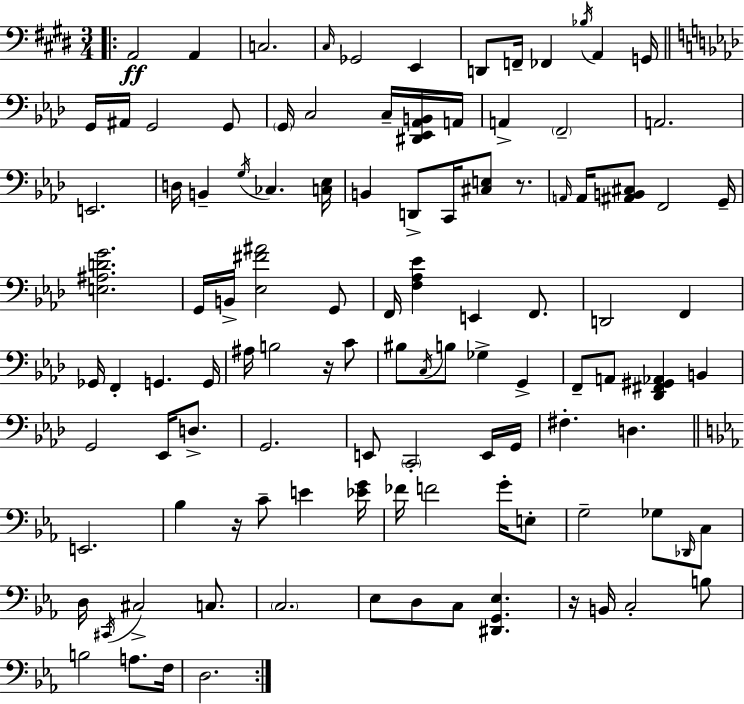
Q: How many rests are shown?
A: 4